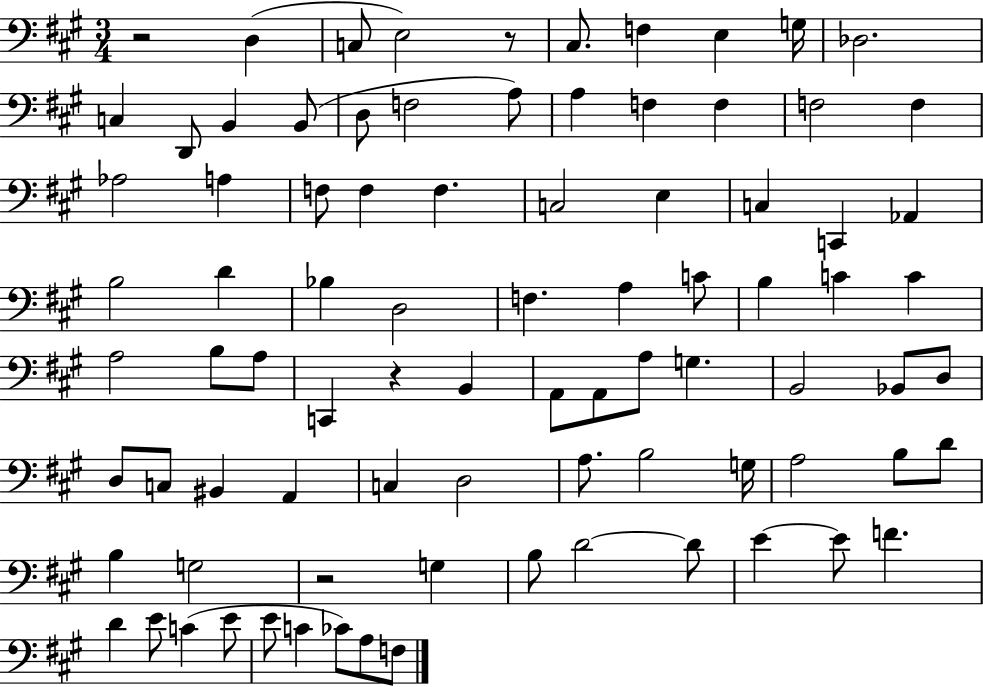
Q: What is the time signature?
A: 3/4